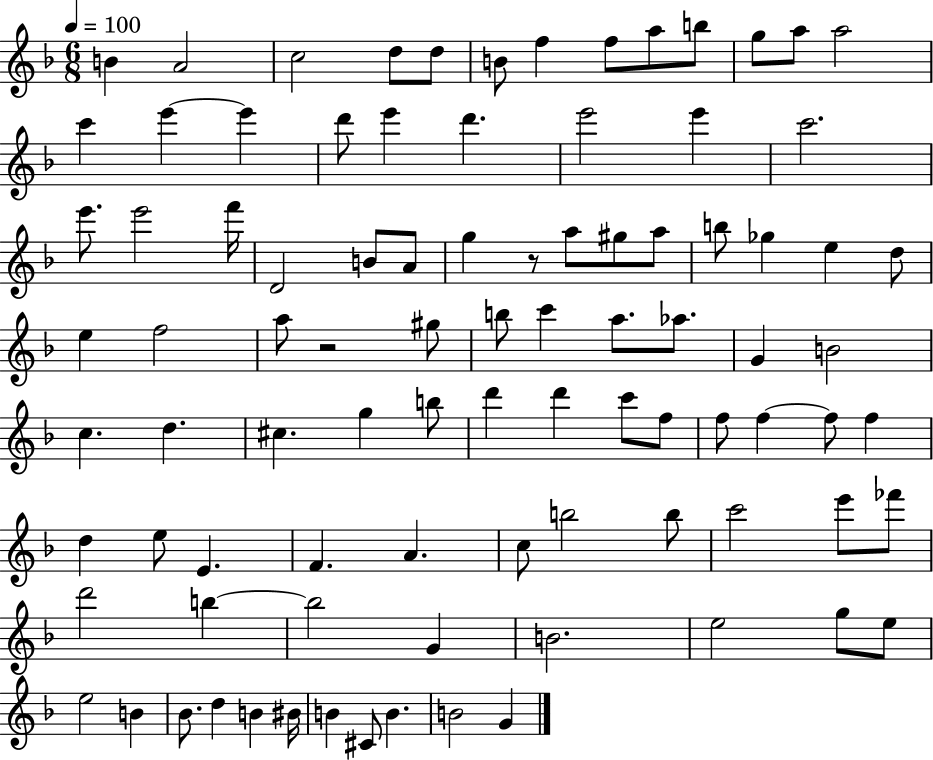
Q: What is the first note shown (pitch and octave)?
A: B4